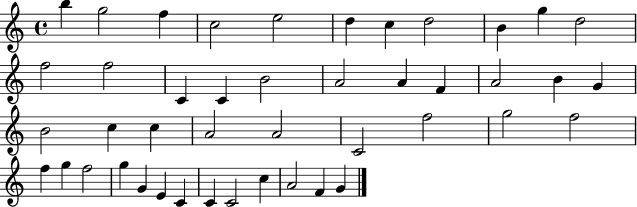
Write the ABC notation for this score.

X:1
T:
M:C
L:1/8
K:C
b2 g4 f2 | c4 e4 | d2 c2 d4 | B2 g2 d4 |
f4 f4 | C2 C2 B4 | A4 A2 F2 | A4 B2 G2 |
B4 c2 c2 | A4 A4 | C4 f4 | g4 f4 |
f2 g2 f4 | g2 G2 E2 C2 | C2 C4 c2 | A4 F2 G2 |]